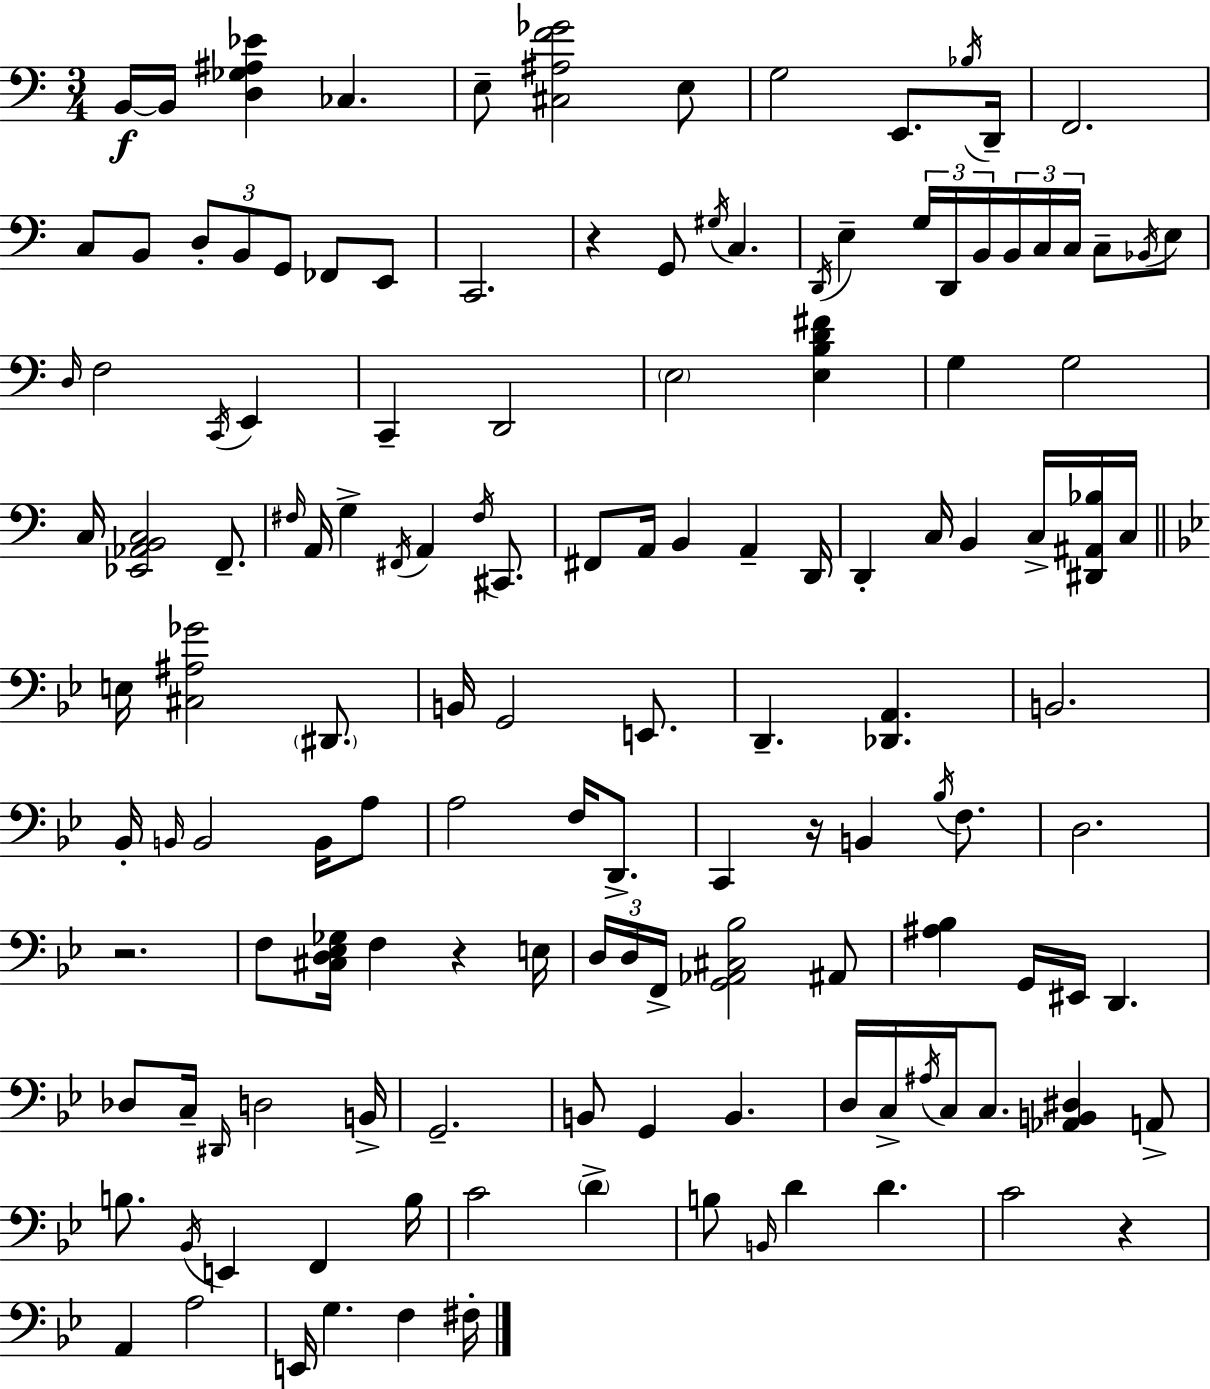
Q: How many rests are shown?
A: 5